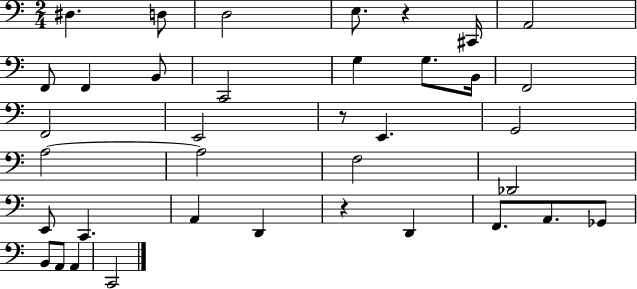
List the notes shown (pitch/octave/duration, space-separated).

D#3/q. D3/e D3/h E3/e. R/q C#2/s A2/h F2/e F2/q B2/e C2/h G3/q G3/e. B2/s F2/h F2/h E2/h R/e E2/q. G2/h A3/h A3/h F3/h Db2/h E2/e C2/q. A2/q D2/q R/q D2/q F2/e. A2/e. Gb2/e B2/e A2/e A2/q C2/h